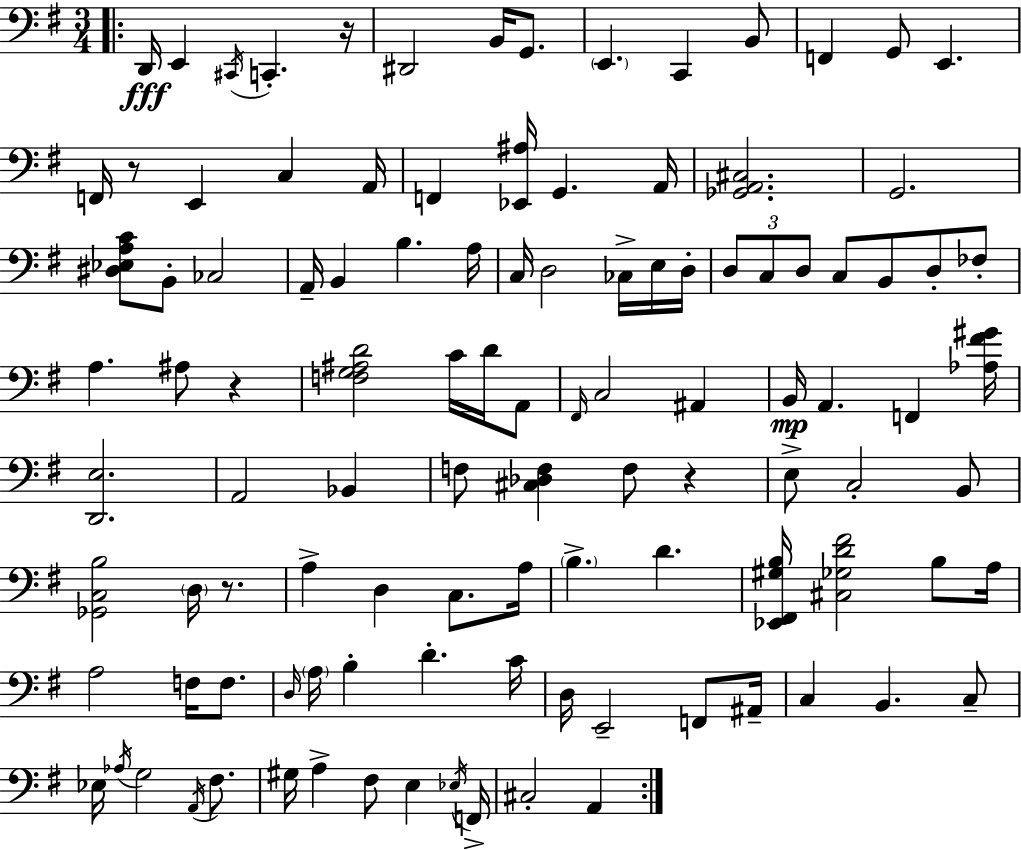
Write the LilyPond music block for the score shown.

{
  \clef bass
  \numericTimeSignature
  \time 3/4
  \key e \minor
  \repeat volta 2 { \bar ".|:" d,16\fff e,4 \acciaccatura { cis,16 } c,4.-. r16 | dis,2 b,16 g,8. | \parenthesize e,4. c,4 b,8 | f,4 g,8 e,4. | \break f,16 r8 e,4 c4 a,16 | f,4 <ees, ais>16 g,4. a,16 | <ges, a, cis>2. | g,2. | \break <dis ees a c'>8 b,8-. ces2 | a,16-- b,4 b4. a16 | c16 d2 ces16-> e16 d16-. | \tuplet 3/2 { d8 c8 d8 } c8 b,8 d8-. fes8-. | \break a4. ais8 r4 | <f g ais d'>2 c'16 d'16 a,8 | \grace { fis,16 } c2 ais,4 | b,16\mp a,4. f,4 <aes fis' gis'>16 | \break <d, e>2. | a,2 bes,4 | f8 <cis des f>4 f8 r4 | e8-> c2-. b,8 | \break <ges, c b>2 \parenthesize d16 r8. | a4-> d4 c8. a16 | \parenthesize b4.-> d'4. | <ees, fis, gis b>16 <cis ges d' fis'>2 b8 a16 | \break a2 f16 f8. | \grace { d16 } \parenthesize a16 b4-. d'4.-. c'16 | d16 e,2-- f,8 ais,16-- | c4 b,4. c8-- | \break ees16 \acciaccatura { aes16 } g2 \acciaccatura { a,16 } fis8. | gis16 a4-> fis8 e4 \acciaccatura { ees16 } f,16-> | cis2-. a,4 | }
}